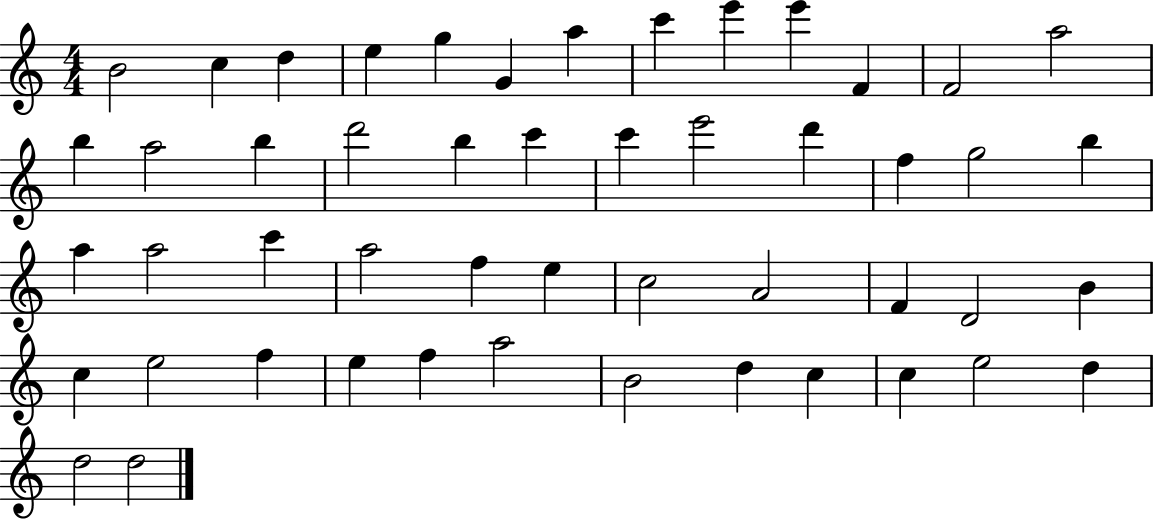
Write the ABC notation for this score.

X:1
T:
M:4/4
L:1/8
K:C
B4 c2 d2 | e2 g2 G2 a2 | c'2 e'2 e'2 F2 | F4 a4 |
b2 a4 b2 | d'4 b2 c'2 | c'2 e'4 d'2 | f2 g4 b2 |
a2 a4 c'2 | a4 f2 e2 | c4 A4 | F2 D4 B2 |
c2 e4 f2 | e2 f2 a4 | B4 d2 c2 | c2 e4 d2 |
d4 d4 |]